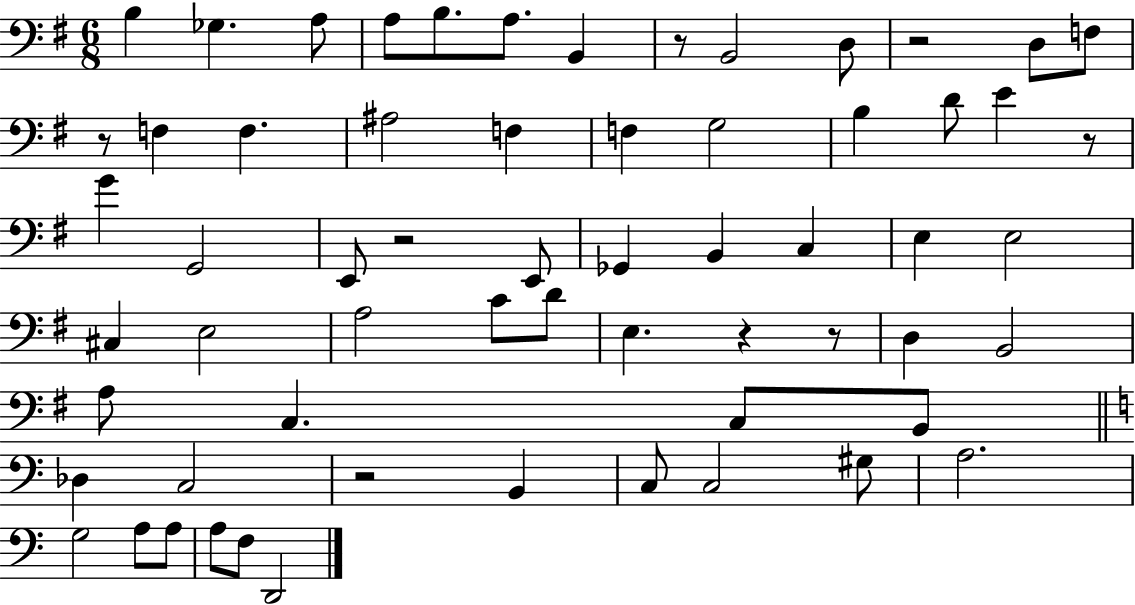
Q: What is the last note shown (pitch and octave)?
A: D2